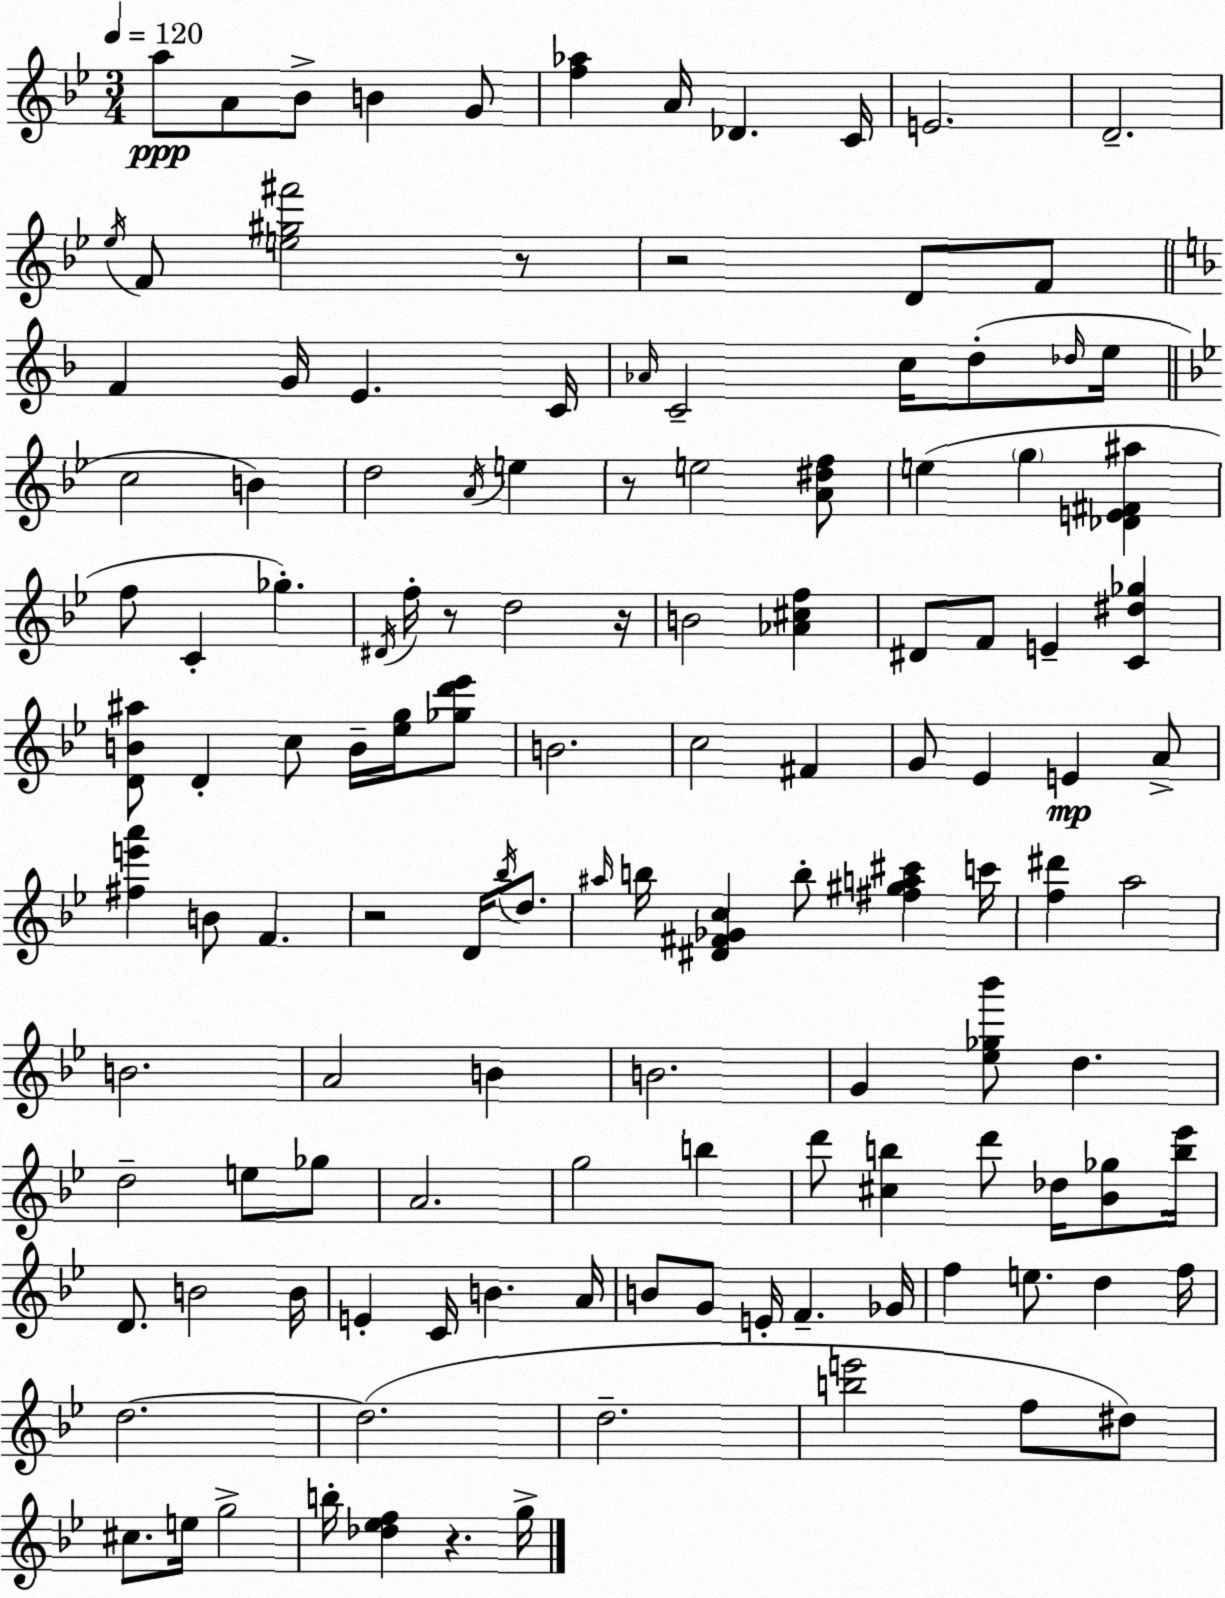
X:1
T:
M:3/4
L:1/8
Q:1/4=120
K:Gm
!ppp!a A !accent!B =B2 G | [f_a]2 =A/2 _D3 C/2 | =E6 | !tenuto!D6 |
{/e/2} F [=e^g^f']4 z | z4 D F ||
K:F
F2 G/2 E3 C/2 | {_A/2} !tenuto!C4 c/2 (.d {_d/2} e/2 ||
K:Bb
c4 =B2) | d4 {/A/2} =e2 | z =e4 [A^df] | (=e2 g2 [_D=E^F^a]2 |
f .C2 ._g3) | {/^D/2} .f/2 z =d4 z/2 | =B4 [_A^cf]2 | ^D F !tenuto!=E2 [C^d_g]2 |
[D=B^a] .D2 c !tenuto!=B/2 [eg]/2 [_gd'e'] | =B6 | c4 ^F2 | G E2 !mp!=E2 !accent!A |
[^f=e'a']2 =B =F3 | z4 D/2 {/b/2} d3/2 | {^a/2} =b/2 [^D^F_Gc]2 .=b [^f^g=a^c']2 =c'/2 | [f^d']2 a4 |
=B6 | A4 =B2 | =B6 | G2 [e_gb'] d3 |
!tenuto!d4 =e _g | A6 | g4 =b2 | d' [^c=b]2 d' _d/2 [_B_g] [=be']/2 |
D3/2 =B4 =B/2 | .=E2 C/2 =B3 A/2 | =B G .=E/2 !tenuto!F3 _G/2 | f2 =e3/2 d2 f/2 |
d6- | (d6 | !tenuto!d6 | [=b=e']4 f ^d) |
^c3/2 =e/2 !accent!g4 | .=b/2 [_def]2 z3 !accent!g/2 |]